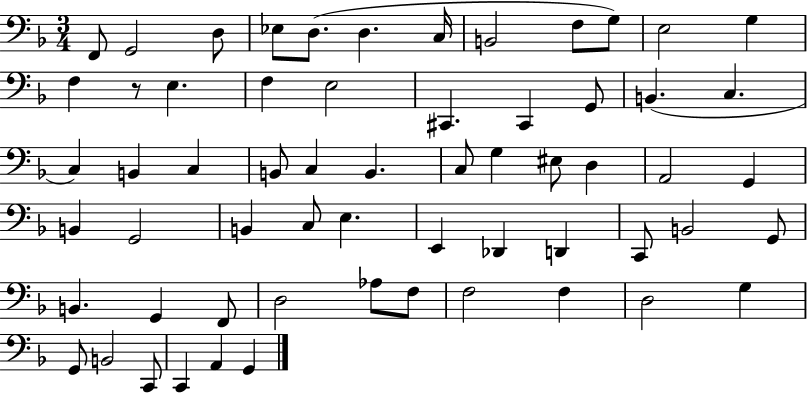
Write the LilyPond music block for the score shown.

{
  \clef bass
  \numericTimeSignature
  \time 3/4
  \key f \major
  f,8 g,2 d8 | ees8 d8.( d4. c16 | b,2 f8 g8) | e2 g4 | \break f4 r8 e4. | f4 e2 | cis,4. cis,4 g,8 | b,4.( c4. | \break c4) b,4 c4 | b,8 c4 b,4. | c8 g4 eis8 d4 | a,2 g,4 | \break b,4 g,2 | b,4 c8 e4. | e,4 des,4 d,4 | c,8 b,2 g,8 | \break b,4. g,4 f,8 | d2 aes8 f8 | f2 f4 | d2 g4 | \break g,8 b,2 c,8 | c,4 a,4 g,4 | \bar "|."
}